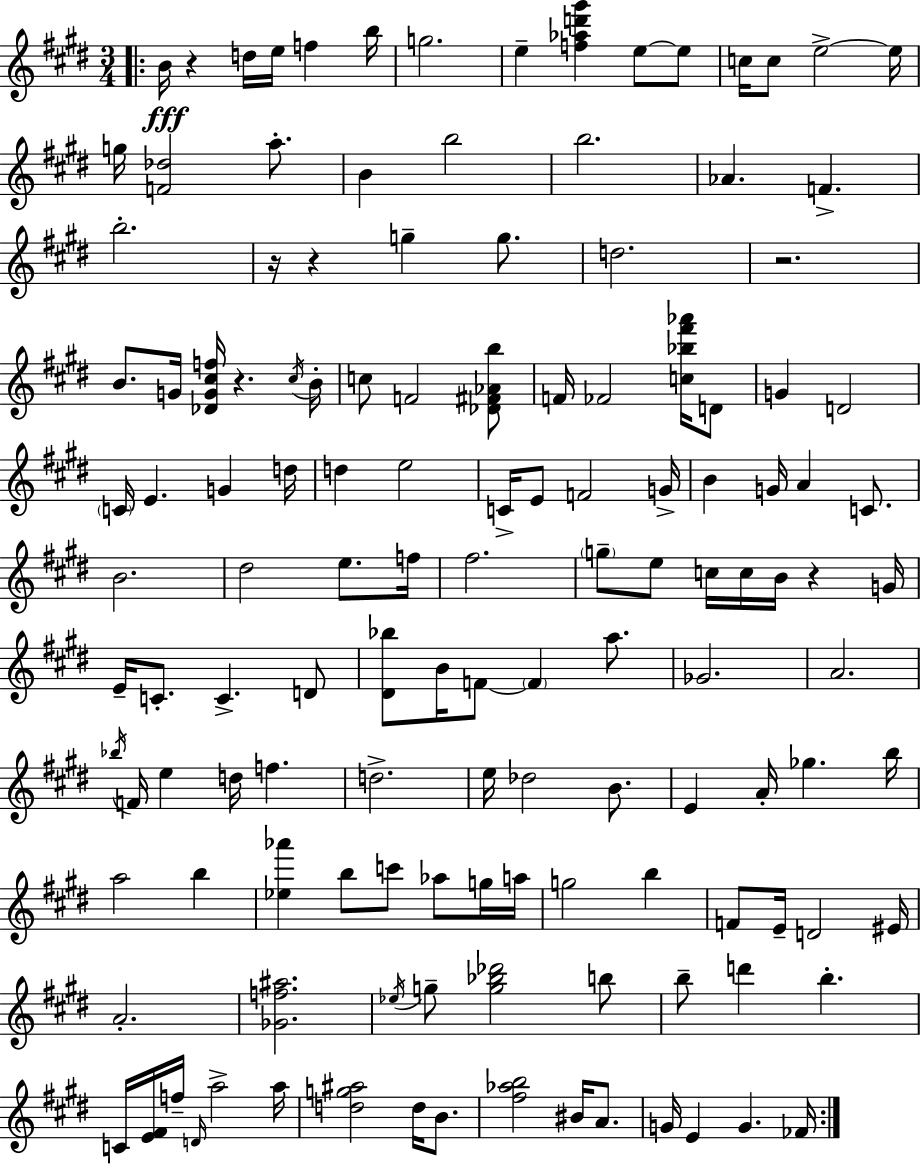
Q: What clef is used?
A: treble